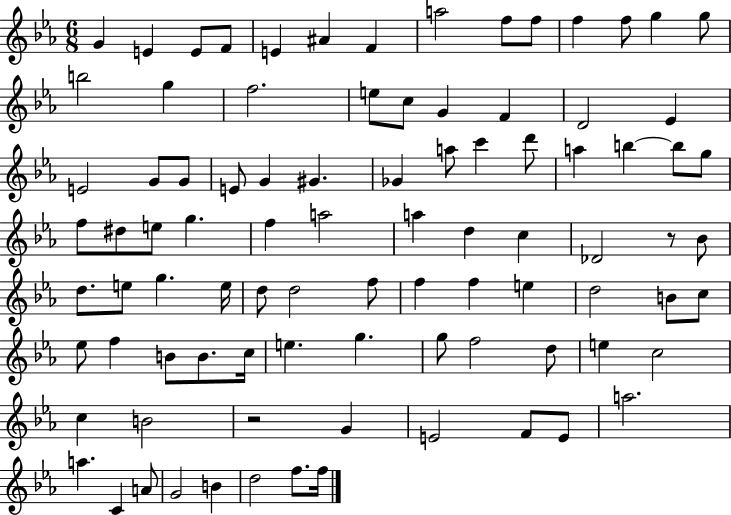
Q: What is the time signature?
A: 6/8